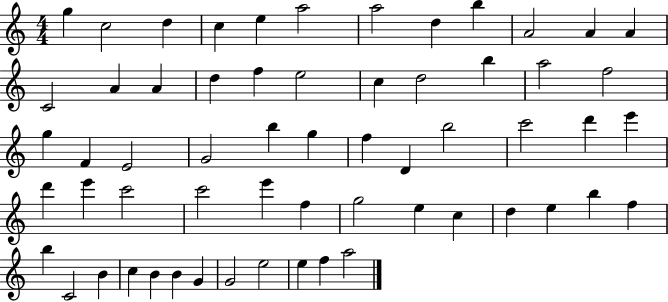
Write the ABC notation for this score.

X:1
T:
M:4/4
L:1/8
K:C
g2 c4 d2 | c2 e2 a4 | a4 d2 b2 | A4 A2 A2 |
C4 A2 A2 | d2 f2 e4 | c2 d4 b2 | a4 f4 |
g2 F2 E4 | G4 b2 g2 | f2 D2 b4 | c'4 d'2 e'2 |
d'2 e'2 c'4 | c'4 e'2 f2 | g4 e2 c2 | d2 e2 b2 f2 |
b2 C4 B2 | c2 B2 B2 G2 | G4 e4 | e2 f2 a4 |]